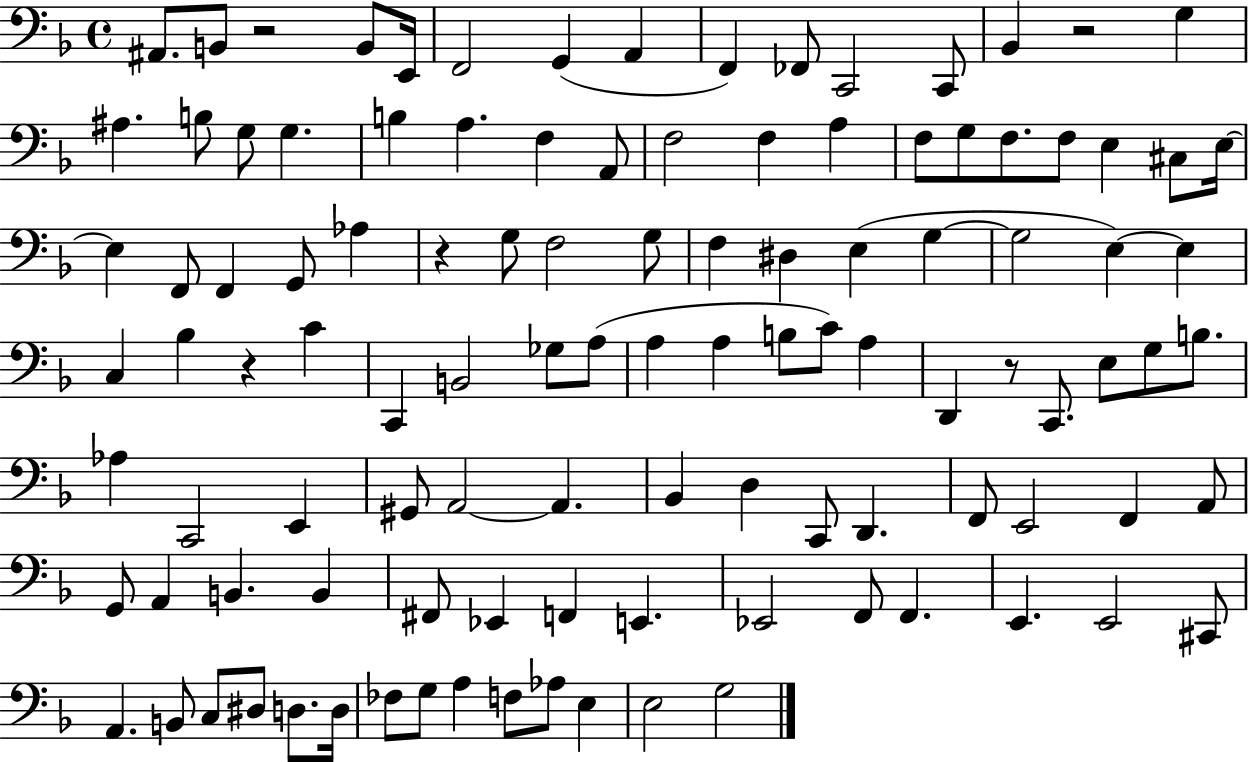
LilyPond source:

{
  \clef bass
  \time 4/4
  \defaultTimeSignature
  \key f \major
  ais,8. b,8 r2 b,8 e,16 | f,2 g,4( a,4 | f,4) fes,8 c,2 c,8 | bes,4 r2 g4 | \break ais4. b8 g8 g4. | b4 a4. f4 a,8 | f2 f4 a4 | f8 g8 f8. f8 e4 cis8 e16~ | \break e4 f,8 f,4 g,8 aes4 | r4 g8 f2 g8 | f4 dis4 e4( g4~ | g2 e4~) e4 | \break c4 bes4 r4 c'4 | c,4 b,2 ges8 a8( | a4 a4 b8 c'8) a4 | d,4 r8 c,8. e8 g8 b8. | \break aes4 c,2 e,4 | gis,8 a,2~ a,4. | bes,4 d4 c,8 d,4. | f,8 e,2 f,4 a,8 | \break g,8 a,4 b,4. b,4 | fis,8 ees,4 f,4 e,4. | ees,2 f,8 f,4. | e,4. e,2 cis,8 | \break a,4. b,8 c8 dis8 d8. d16 | fes8 g8 a4 f8 aes8 e4 | e2 g2 | \bar "|."
}